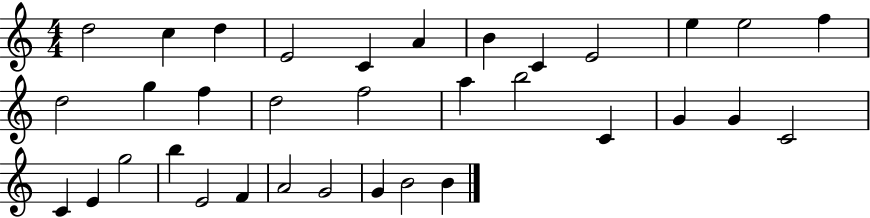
D5/h C5/q D5/q E4/h C4/q A4/q B4/q C4/q E4/h E5/q E5/h F5/q D5/h G5/q F5/q D5/h F5/h A5/q B5/h C4/q G4/q G4/q C4/h C4/q E4/q G5/h B5/q E4/h F4/q A4/h G4/h G4/q B4/h B4/q